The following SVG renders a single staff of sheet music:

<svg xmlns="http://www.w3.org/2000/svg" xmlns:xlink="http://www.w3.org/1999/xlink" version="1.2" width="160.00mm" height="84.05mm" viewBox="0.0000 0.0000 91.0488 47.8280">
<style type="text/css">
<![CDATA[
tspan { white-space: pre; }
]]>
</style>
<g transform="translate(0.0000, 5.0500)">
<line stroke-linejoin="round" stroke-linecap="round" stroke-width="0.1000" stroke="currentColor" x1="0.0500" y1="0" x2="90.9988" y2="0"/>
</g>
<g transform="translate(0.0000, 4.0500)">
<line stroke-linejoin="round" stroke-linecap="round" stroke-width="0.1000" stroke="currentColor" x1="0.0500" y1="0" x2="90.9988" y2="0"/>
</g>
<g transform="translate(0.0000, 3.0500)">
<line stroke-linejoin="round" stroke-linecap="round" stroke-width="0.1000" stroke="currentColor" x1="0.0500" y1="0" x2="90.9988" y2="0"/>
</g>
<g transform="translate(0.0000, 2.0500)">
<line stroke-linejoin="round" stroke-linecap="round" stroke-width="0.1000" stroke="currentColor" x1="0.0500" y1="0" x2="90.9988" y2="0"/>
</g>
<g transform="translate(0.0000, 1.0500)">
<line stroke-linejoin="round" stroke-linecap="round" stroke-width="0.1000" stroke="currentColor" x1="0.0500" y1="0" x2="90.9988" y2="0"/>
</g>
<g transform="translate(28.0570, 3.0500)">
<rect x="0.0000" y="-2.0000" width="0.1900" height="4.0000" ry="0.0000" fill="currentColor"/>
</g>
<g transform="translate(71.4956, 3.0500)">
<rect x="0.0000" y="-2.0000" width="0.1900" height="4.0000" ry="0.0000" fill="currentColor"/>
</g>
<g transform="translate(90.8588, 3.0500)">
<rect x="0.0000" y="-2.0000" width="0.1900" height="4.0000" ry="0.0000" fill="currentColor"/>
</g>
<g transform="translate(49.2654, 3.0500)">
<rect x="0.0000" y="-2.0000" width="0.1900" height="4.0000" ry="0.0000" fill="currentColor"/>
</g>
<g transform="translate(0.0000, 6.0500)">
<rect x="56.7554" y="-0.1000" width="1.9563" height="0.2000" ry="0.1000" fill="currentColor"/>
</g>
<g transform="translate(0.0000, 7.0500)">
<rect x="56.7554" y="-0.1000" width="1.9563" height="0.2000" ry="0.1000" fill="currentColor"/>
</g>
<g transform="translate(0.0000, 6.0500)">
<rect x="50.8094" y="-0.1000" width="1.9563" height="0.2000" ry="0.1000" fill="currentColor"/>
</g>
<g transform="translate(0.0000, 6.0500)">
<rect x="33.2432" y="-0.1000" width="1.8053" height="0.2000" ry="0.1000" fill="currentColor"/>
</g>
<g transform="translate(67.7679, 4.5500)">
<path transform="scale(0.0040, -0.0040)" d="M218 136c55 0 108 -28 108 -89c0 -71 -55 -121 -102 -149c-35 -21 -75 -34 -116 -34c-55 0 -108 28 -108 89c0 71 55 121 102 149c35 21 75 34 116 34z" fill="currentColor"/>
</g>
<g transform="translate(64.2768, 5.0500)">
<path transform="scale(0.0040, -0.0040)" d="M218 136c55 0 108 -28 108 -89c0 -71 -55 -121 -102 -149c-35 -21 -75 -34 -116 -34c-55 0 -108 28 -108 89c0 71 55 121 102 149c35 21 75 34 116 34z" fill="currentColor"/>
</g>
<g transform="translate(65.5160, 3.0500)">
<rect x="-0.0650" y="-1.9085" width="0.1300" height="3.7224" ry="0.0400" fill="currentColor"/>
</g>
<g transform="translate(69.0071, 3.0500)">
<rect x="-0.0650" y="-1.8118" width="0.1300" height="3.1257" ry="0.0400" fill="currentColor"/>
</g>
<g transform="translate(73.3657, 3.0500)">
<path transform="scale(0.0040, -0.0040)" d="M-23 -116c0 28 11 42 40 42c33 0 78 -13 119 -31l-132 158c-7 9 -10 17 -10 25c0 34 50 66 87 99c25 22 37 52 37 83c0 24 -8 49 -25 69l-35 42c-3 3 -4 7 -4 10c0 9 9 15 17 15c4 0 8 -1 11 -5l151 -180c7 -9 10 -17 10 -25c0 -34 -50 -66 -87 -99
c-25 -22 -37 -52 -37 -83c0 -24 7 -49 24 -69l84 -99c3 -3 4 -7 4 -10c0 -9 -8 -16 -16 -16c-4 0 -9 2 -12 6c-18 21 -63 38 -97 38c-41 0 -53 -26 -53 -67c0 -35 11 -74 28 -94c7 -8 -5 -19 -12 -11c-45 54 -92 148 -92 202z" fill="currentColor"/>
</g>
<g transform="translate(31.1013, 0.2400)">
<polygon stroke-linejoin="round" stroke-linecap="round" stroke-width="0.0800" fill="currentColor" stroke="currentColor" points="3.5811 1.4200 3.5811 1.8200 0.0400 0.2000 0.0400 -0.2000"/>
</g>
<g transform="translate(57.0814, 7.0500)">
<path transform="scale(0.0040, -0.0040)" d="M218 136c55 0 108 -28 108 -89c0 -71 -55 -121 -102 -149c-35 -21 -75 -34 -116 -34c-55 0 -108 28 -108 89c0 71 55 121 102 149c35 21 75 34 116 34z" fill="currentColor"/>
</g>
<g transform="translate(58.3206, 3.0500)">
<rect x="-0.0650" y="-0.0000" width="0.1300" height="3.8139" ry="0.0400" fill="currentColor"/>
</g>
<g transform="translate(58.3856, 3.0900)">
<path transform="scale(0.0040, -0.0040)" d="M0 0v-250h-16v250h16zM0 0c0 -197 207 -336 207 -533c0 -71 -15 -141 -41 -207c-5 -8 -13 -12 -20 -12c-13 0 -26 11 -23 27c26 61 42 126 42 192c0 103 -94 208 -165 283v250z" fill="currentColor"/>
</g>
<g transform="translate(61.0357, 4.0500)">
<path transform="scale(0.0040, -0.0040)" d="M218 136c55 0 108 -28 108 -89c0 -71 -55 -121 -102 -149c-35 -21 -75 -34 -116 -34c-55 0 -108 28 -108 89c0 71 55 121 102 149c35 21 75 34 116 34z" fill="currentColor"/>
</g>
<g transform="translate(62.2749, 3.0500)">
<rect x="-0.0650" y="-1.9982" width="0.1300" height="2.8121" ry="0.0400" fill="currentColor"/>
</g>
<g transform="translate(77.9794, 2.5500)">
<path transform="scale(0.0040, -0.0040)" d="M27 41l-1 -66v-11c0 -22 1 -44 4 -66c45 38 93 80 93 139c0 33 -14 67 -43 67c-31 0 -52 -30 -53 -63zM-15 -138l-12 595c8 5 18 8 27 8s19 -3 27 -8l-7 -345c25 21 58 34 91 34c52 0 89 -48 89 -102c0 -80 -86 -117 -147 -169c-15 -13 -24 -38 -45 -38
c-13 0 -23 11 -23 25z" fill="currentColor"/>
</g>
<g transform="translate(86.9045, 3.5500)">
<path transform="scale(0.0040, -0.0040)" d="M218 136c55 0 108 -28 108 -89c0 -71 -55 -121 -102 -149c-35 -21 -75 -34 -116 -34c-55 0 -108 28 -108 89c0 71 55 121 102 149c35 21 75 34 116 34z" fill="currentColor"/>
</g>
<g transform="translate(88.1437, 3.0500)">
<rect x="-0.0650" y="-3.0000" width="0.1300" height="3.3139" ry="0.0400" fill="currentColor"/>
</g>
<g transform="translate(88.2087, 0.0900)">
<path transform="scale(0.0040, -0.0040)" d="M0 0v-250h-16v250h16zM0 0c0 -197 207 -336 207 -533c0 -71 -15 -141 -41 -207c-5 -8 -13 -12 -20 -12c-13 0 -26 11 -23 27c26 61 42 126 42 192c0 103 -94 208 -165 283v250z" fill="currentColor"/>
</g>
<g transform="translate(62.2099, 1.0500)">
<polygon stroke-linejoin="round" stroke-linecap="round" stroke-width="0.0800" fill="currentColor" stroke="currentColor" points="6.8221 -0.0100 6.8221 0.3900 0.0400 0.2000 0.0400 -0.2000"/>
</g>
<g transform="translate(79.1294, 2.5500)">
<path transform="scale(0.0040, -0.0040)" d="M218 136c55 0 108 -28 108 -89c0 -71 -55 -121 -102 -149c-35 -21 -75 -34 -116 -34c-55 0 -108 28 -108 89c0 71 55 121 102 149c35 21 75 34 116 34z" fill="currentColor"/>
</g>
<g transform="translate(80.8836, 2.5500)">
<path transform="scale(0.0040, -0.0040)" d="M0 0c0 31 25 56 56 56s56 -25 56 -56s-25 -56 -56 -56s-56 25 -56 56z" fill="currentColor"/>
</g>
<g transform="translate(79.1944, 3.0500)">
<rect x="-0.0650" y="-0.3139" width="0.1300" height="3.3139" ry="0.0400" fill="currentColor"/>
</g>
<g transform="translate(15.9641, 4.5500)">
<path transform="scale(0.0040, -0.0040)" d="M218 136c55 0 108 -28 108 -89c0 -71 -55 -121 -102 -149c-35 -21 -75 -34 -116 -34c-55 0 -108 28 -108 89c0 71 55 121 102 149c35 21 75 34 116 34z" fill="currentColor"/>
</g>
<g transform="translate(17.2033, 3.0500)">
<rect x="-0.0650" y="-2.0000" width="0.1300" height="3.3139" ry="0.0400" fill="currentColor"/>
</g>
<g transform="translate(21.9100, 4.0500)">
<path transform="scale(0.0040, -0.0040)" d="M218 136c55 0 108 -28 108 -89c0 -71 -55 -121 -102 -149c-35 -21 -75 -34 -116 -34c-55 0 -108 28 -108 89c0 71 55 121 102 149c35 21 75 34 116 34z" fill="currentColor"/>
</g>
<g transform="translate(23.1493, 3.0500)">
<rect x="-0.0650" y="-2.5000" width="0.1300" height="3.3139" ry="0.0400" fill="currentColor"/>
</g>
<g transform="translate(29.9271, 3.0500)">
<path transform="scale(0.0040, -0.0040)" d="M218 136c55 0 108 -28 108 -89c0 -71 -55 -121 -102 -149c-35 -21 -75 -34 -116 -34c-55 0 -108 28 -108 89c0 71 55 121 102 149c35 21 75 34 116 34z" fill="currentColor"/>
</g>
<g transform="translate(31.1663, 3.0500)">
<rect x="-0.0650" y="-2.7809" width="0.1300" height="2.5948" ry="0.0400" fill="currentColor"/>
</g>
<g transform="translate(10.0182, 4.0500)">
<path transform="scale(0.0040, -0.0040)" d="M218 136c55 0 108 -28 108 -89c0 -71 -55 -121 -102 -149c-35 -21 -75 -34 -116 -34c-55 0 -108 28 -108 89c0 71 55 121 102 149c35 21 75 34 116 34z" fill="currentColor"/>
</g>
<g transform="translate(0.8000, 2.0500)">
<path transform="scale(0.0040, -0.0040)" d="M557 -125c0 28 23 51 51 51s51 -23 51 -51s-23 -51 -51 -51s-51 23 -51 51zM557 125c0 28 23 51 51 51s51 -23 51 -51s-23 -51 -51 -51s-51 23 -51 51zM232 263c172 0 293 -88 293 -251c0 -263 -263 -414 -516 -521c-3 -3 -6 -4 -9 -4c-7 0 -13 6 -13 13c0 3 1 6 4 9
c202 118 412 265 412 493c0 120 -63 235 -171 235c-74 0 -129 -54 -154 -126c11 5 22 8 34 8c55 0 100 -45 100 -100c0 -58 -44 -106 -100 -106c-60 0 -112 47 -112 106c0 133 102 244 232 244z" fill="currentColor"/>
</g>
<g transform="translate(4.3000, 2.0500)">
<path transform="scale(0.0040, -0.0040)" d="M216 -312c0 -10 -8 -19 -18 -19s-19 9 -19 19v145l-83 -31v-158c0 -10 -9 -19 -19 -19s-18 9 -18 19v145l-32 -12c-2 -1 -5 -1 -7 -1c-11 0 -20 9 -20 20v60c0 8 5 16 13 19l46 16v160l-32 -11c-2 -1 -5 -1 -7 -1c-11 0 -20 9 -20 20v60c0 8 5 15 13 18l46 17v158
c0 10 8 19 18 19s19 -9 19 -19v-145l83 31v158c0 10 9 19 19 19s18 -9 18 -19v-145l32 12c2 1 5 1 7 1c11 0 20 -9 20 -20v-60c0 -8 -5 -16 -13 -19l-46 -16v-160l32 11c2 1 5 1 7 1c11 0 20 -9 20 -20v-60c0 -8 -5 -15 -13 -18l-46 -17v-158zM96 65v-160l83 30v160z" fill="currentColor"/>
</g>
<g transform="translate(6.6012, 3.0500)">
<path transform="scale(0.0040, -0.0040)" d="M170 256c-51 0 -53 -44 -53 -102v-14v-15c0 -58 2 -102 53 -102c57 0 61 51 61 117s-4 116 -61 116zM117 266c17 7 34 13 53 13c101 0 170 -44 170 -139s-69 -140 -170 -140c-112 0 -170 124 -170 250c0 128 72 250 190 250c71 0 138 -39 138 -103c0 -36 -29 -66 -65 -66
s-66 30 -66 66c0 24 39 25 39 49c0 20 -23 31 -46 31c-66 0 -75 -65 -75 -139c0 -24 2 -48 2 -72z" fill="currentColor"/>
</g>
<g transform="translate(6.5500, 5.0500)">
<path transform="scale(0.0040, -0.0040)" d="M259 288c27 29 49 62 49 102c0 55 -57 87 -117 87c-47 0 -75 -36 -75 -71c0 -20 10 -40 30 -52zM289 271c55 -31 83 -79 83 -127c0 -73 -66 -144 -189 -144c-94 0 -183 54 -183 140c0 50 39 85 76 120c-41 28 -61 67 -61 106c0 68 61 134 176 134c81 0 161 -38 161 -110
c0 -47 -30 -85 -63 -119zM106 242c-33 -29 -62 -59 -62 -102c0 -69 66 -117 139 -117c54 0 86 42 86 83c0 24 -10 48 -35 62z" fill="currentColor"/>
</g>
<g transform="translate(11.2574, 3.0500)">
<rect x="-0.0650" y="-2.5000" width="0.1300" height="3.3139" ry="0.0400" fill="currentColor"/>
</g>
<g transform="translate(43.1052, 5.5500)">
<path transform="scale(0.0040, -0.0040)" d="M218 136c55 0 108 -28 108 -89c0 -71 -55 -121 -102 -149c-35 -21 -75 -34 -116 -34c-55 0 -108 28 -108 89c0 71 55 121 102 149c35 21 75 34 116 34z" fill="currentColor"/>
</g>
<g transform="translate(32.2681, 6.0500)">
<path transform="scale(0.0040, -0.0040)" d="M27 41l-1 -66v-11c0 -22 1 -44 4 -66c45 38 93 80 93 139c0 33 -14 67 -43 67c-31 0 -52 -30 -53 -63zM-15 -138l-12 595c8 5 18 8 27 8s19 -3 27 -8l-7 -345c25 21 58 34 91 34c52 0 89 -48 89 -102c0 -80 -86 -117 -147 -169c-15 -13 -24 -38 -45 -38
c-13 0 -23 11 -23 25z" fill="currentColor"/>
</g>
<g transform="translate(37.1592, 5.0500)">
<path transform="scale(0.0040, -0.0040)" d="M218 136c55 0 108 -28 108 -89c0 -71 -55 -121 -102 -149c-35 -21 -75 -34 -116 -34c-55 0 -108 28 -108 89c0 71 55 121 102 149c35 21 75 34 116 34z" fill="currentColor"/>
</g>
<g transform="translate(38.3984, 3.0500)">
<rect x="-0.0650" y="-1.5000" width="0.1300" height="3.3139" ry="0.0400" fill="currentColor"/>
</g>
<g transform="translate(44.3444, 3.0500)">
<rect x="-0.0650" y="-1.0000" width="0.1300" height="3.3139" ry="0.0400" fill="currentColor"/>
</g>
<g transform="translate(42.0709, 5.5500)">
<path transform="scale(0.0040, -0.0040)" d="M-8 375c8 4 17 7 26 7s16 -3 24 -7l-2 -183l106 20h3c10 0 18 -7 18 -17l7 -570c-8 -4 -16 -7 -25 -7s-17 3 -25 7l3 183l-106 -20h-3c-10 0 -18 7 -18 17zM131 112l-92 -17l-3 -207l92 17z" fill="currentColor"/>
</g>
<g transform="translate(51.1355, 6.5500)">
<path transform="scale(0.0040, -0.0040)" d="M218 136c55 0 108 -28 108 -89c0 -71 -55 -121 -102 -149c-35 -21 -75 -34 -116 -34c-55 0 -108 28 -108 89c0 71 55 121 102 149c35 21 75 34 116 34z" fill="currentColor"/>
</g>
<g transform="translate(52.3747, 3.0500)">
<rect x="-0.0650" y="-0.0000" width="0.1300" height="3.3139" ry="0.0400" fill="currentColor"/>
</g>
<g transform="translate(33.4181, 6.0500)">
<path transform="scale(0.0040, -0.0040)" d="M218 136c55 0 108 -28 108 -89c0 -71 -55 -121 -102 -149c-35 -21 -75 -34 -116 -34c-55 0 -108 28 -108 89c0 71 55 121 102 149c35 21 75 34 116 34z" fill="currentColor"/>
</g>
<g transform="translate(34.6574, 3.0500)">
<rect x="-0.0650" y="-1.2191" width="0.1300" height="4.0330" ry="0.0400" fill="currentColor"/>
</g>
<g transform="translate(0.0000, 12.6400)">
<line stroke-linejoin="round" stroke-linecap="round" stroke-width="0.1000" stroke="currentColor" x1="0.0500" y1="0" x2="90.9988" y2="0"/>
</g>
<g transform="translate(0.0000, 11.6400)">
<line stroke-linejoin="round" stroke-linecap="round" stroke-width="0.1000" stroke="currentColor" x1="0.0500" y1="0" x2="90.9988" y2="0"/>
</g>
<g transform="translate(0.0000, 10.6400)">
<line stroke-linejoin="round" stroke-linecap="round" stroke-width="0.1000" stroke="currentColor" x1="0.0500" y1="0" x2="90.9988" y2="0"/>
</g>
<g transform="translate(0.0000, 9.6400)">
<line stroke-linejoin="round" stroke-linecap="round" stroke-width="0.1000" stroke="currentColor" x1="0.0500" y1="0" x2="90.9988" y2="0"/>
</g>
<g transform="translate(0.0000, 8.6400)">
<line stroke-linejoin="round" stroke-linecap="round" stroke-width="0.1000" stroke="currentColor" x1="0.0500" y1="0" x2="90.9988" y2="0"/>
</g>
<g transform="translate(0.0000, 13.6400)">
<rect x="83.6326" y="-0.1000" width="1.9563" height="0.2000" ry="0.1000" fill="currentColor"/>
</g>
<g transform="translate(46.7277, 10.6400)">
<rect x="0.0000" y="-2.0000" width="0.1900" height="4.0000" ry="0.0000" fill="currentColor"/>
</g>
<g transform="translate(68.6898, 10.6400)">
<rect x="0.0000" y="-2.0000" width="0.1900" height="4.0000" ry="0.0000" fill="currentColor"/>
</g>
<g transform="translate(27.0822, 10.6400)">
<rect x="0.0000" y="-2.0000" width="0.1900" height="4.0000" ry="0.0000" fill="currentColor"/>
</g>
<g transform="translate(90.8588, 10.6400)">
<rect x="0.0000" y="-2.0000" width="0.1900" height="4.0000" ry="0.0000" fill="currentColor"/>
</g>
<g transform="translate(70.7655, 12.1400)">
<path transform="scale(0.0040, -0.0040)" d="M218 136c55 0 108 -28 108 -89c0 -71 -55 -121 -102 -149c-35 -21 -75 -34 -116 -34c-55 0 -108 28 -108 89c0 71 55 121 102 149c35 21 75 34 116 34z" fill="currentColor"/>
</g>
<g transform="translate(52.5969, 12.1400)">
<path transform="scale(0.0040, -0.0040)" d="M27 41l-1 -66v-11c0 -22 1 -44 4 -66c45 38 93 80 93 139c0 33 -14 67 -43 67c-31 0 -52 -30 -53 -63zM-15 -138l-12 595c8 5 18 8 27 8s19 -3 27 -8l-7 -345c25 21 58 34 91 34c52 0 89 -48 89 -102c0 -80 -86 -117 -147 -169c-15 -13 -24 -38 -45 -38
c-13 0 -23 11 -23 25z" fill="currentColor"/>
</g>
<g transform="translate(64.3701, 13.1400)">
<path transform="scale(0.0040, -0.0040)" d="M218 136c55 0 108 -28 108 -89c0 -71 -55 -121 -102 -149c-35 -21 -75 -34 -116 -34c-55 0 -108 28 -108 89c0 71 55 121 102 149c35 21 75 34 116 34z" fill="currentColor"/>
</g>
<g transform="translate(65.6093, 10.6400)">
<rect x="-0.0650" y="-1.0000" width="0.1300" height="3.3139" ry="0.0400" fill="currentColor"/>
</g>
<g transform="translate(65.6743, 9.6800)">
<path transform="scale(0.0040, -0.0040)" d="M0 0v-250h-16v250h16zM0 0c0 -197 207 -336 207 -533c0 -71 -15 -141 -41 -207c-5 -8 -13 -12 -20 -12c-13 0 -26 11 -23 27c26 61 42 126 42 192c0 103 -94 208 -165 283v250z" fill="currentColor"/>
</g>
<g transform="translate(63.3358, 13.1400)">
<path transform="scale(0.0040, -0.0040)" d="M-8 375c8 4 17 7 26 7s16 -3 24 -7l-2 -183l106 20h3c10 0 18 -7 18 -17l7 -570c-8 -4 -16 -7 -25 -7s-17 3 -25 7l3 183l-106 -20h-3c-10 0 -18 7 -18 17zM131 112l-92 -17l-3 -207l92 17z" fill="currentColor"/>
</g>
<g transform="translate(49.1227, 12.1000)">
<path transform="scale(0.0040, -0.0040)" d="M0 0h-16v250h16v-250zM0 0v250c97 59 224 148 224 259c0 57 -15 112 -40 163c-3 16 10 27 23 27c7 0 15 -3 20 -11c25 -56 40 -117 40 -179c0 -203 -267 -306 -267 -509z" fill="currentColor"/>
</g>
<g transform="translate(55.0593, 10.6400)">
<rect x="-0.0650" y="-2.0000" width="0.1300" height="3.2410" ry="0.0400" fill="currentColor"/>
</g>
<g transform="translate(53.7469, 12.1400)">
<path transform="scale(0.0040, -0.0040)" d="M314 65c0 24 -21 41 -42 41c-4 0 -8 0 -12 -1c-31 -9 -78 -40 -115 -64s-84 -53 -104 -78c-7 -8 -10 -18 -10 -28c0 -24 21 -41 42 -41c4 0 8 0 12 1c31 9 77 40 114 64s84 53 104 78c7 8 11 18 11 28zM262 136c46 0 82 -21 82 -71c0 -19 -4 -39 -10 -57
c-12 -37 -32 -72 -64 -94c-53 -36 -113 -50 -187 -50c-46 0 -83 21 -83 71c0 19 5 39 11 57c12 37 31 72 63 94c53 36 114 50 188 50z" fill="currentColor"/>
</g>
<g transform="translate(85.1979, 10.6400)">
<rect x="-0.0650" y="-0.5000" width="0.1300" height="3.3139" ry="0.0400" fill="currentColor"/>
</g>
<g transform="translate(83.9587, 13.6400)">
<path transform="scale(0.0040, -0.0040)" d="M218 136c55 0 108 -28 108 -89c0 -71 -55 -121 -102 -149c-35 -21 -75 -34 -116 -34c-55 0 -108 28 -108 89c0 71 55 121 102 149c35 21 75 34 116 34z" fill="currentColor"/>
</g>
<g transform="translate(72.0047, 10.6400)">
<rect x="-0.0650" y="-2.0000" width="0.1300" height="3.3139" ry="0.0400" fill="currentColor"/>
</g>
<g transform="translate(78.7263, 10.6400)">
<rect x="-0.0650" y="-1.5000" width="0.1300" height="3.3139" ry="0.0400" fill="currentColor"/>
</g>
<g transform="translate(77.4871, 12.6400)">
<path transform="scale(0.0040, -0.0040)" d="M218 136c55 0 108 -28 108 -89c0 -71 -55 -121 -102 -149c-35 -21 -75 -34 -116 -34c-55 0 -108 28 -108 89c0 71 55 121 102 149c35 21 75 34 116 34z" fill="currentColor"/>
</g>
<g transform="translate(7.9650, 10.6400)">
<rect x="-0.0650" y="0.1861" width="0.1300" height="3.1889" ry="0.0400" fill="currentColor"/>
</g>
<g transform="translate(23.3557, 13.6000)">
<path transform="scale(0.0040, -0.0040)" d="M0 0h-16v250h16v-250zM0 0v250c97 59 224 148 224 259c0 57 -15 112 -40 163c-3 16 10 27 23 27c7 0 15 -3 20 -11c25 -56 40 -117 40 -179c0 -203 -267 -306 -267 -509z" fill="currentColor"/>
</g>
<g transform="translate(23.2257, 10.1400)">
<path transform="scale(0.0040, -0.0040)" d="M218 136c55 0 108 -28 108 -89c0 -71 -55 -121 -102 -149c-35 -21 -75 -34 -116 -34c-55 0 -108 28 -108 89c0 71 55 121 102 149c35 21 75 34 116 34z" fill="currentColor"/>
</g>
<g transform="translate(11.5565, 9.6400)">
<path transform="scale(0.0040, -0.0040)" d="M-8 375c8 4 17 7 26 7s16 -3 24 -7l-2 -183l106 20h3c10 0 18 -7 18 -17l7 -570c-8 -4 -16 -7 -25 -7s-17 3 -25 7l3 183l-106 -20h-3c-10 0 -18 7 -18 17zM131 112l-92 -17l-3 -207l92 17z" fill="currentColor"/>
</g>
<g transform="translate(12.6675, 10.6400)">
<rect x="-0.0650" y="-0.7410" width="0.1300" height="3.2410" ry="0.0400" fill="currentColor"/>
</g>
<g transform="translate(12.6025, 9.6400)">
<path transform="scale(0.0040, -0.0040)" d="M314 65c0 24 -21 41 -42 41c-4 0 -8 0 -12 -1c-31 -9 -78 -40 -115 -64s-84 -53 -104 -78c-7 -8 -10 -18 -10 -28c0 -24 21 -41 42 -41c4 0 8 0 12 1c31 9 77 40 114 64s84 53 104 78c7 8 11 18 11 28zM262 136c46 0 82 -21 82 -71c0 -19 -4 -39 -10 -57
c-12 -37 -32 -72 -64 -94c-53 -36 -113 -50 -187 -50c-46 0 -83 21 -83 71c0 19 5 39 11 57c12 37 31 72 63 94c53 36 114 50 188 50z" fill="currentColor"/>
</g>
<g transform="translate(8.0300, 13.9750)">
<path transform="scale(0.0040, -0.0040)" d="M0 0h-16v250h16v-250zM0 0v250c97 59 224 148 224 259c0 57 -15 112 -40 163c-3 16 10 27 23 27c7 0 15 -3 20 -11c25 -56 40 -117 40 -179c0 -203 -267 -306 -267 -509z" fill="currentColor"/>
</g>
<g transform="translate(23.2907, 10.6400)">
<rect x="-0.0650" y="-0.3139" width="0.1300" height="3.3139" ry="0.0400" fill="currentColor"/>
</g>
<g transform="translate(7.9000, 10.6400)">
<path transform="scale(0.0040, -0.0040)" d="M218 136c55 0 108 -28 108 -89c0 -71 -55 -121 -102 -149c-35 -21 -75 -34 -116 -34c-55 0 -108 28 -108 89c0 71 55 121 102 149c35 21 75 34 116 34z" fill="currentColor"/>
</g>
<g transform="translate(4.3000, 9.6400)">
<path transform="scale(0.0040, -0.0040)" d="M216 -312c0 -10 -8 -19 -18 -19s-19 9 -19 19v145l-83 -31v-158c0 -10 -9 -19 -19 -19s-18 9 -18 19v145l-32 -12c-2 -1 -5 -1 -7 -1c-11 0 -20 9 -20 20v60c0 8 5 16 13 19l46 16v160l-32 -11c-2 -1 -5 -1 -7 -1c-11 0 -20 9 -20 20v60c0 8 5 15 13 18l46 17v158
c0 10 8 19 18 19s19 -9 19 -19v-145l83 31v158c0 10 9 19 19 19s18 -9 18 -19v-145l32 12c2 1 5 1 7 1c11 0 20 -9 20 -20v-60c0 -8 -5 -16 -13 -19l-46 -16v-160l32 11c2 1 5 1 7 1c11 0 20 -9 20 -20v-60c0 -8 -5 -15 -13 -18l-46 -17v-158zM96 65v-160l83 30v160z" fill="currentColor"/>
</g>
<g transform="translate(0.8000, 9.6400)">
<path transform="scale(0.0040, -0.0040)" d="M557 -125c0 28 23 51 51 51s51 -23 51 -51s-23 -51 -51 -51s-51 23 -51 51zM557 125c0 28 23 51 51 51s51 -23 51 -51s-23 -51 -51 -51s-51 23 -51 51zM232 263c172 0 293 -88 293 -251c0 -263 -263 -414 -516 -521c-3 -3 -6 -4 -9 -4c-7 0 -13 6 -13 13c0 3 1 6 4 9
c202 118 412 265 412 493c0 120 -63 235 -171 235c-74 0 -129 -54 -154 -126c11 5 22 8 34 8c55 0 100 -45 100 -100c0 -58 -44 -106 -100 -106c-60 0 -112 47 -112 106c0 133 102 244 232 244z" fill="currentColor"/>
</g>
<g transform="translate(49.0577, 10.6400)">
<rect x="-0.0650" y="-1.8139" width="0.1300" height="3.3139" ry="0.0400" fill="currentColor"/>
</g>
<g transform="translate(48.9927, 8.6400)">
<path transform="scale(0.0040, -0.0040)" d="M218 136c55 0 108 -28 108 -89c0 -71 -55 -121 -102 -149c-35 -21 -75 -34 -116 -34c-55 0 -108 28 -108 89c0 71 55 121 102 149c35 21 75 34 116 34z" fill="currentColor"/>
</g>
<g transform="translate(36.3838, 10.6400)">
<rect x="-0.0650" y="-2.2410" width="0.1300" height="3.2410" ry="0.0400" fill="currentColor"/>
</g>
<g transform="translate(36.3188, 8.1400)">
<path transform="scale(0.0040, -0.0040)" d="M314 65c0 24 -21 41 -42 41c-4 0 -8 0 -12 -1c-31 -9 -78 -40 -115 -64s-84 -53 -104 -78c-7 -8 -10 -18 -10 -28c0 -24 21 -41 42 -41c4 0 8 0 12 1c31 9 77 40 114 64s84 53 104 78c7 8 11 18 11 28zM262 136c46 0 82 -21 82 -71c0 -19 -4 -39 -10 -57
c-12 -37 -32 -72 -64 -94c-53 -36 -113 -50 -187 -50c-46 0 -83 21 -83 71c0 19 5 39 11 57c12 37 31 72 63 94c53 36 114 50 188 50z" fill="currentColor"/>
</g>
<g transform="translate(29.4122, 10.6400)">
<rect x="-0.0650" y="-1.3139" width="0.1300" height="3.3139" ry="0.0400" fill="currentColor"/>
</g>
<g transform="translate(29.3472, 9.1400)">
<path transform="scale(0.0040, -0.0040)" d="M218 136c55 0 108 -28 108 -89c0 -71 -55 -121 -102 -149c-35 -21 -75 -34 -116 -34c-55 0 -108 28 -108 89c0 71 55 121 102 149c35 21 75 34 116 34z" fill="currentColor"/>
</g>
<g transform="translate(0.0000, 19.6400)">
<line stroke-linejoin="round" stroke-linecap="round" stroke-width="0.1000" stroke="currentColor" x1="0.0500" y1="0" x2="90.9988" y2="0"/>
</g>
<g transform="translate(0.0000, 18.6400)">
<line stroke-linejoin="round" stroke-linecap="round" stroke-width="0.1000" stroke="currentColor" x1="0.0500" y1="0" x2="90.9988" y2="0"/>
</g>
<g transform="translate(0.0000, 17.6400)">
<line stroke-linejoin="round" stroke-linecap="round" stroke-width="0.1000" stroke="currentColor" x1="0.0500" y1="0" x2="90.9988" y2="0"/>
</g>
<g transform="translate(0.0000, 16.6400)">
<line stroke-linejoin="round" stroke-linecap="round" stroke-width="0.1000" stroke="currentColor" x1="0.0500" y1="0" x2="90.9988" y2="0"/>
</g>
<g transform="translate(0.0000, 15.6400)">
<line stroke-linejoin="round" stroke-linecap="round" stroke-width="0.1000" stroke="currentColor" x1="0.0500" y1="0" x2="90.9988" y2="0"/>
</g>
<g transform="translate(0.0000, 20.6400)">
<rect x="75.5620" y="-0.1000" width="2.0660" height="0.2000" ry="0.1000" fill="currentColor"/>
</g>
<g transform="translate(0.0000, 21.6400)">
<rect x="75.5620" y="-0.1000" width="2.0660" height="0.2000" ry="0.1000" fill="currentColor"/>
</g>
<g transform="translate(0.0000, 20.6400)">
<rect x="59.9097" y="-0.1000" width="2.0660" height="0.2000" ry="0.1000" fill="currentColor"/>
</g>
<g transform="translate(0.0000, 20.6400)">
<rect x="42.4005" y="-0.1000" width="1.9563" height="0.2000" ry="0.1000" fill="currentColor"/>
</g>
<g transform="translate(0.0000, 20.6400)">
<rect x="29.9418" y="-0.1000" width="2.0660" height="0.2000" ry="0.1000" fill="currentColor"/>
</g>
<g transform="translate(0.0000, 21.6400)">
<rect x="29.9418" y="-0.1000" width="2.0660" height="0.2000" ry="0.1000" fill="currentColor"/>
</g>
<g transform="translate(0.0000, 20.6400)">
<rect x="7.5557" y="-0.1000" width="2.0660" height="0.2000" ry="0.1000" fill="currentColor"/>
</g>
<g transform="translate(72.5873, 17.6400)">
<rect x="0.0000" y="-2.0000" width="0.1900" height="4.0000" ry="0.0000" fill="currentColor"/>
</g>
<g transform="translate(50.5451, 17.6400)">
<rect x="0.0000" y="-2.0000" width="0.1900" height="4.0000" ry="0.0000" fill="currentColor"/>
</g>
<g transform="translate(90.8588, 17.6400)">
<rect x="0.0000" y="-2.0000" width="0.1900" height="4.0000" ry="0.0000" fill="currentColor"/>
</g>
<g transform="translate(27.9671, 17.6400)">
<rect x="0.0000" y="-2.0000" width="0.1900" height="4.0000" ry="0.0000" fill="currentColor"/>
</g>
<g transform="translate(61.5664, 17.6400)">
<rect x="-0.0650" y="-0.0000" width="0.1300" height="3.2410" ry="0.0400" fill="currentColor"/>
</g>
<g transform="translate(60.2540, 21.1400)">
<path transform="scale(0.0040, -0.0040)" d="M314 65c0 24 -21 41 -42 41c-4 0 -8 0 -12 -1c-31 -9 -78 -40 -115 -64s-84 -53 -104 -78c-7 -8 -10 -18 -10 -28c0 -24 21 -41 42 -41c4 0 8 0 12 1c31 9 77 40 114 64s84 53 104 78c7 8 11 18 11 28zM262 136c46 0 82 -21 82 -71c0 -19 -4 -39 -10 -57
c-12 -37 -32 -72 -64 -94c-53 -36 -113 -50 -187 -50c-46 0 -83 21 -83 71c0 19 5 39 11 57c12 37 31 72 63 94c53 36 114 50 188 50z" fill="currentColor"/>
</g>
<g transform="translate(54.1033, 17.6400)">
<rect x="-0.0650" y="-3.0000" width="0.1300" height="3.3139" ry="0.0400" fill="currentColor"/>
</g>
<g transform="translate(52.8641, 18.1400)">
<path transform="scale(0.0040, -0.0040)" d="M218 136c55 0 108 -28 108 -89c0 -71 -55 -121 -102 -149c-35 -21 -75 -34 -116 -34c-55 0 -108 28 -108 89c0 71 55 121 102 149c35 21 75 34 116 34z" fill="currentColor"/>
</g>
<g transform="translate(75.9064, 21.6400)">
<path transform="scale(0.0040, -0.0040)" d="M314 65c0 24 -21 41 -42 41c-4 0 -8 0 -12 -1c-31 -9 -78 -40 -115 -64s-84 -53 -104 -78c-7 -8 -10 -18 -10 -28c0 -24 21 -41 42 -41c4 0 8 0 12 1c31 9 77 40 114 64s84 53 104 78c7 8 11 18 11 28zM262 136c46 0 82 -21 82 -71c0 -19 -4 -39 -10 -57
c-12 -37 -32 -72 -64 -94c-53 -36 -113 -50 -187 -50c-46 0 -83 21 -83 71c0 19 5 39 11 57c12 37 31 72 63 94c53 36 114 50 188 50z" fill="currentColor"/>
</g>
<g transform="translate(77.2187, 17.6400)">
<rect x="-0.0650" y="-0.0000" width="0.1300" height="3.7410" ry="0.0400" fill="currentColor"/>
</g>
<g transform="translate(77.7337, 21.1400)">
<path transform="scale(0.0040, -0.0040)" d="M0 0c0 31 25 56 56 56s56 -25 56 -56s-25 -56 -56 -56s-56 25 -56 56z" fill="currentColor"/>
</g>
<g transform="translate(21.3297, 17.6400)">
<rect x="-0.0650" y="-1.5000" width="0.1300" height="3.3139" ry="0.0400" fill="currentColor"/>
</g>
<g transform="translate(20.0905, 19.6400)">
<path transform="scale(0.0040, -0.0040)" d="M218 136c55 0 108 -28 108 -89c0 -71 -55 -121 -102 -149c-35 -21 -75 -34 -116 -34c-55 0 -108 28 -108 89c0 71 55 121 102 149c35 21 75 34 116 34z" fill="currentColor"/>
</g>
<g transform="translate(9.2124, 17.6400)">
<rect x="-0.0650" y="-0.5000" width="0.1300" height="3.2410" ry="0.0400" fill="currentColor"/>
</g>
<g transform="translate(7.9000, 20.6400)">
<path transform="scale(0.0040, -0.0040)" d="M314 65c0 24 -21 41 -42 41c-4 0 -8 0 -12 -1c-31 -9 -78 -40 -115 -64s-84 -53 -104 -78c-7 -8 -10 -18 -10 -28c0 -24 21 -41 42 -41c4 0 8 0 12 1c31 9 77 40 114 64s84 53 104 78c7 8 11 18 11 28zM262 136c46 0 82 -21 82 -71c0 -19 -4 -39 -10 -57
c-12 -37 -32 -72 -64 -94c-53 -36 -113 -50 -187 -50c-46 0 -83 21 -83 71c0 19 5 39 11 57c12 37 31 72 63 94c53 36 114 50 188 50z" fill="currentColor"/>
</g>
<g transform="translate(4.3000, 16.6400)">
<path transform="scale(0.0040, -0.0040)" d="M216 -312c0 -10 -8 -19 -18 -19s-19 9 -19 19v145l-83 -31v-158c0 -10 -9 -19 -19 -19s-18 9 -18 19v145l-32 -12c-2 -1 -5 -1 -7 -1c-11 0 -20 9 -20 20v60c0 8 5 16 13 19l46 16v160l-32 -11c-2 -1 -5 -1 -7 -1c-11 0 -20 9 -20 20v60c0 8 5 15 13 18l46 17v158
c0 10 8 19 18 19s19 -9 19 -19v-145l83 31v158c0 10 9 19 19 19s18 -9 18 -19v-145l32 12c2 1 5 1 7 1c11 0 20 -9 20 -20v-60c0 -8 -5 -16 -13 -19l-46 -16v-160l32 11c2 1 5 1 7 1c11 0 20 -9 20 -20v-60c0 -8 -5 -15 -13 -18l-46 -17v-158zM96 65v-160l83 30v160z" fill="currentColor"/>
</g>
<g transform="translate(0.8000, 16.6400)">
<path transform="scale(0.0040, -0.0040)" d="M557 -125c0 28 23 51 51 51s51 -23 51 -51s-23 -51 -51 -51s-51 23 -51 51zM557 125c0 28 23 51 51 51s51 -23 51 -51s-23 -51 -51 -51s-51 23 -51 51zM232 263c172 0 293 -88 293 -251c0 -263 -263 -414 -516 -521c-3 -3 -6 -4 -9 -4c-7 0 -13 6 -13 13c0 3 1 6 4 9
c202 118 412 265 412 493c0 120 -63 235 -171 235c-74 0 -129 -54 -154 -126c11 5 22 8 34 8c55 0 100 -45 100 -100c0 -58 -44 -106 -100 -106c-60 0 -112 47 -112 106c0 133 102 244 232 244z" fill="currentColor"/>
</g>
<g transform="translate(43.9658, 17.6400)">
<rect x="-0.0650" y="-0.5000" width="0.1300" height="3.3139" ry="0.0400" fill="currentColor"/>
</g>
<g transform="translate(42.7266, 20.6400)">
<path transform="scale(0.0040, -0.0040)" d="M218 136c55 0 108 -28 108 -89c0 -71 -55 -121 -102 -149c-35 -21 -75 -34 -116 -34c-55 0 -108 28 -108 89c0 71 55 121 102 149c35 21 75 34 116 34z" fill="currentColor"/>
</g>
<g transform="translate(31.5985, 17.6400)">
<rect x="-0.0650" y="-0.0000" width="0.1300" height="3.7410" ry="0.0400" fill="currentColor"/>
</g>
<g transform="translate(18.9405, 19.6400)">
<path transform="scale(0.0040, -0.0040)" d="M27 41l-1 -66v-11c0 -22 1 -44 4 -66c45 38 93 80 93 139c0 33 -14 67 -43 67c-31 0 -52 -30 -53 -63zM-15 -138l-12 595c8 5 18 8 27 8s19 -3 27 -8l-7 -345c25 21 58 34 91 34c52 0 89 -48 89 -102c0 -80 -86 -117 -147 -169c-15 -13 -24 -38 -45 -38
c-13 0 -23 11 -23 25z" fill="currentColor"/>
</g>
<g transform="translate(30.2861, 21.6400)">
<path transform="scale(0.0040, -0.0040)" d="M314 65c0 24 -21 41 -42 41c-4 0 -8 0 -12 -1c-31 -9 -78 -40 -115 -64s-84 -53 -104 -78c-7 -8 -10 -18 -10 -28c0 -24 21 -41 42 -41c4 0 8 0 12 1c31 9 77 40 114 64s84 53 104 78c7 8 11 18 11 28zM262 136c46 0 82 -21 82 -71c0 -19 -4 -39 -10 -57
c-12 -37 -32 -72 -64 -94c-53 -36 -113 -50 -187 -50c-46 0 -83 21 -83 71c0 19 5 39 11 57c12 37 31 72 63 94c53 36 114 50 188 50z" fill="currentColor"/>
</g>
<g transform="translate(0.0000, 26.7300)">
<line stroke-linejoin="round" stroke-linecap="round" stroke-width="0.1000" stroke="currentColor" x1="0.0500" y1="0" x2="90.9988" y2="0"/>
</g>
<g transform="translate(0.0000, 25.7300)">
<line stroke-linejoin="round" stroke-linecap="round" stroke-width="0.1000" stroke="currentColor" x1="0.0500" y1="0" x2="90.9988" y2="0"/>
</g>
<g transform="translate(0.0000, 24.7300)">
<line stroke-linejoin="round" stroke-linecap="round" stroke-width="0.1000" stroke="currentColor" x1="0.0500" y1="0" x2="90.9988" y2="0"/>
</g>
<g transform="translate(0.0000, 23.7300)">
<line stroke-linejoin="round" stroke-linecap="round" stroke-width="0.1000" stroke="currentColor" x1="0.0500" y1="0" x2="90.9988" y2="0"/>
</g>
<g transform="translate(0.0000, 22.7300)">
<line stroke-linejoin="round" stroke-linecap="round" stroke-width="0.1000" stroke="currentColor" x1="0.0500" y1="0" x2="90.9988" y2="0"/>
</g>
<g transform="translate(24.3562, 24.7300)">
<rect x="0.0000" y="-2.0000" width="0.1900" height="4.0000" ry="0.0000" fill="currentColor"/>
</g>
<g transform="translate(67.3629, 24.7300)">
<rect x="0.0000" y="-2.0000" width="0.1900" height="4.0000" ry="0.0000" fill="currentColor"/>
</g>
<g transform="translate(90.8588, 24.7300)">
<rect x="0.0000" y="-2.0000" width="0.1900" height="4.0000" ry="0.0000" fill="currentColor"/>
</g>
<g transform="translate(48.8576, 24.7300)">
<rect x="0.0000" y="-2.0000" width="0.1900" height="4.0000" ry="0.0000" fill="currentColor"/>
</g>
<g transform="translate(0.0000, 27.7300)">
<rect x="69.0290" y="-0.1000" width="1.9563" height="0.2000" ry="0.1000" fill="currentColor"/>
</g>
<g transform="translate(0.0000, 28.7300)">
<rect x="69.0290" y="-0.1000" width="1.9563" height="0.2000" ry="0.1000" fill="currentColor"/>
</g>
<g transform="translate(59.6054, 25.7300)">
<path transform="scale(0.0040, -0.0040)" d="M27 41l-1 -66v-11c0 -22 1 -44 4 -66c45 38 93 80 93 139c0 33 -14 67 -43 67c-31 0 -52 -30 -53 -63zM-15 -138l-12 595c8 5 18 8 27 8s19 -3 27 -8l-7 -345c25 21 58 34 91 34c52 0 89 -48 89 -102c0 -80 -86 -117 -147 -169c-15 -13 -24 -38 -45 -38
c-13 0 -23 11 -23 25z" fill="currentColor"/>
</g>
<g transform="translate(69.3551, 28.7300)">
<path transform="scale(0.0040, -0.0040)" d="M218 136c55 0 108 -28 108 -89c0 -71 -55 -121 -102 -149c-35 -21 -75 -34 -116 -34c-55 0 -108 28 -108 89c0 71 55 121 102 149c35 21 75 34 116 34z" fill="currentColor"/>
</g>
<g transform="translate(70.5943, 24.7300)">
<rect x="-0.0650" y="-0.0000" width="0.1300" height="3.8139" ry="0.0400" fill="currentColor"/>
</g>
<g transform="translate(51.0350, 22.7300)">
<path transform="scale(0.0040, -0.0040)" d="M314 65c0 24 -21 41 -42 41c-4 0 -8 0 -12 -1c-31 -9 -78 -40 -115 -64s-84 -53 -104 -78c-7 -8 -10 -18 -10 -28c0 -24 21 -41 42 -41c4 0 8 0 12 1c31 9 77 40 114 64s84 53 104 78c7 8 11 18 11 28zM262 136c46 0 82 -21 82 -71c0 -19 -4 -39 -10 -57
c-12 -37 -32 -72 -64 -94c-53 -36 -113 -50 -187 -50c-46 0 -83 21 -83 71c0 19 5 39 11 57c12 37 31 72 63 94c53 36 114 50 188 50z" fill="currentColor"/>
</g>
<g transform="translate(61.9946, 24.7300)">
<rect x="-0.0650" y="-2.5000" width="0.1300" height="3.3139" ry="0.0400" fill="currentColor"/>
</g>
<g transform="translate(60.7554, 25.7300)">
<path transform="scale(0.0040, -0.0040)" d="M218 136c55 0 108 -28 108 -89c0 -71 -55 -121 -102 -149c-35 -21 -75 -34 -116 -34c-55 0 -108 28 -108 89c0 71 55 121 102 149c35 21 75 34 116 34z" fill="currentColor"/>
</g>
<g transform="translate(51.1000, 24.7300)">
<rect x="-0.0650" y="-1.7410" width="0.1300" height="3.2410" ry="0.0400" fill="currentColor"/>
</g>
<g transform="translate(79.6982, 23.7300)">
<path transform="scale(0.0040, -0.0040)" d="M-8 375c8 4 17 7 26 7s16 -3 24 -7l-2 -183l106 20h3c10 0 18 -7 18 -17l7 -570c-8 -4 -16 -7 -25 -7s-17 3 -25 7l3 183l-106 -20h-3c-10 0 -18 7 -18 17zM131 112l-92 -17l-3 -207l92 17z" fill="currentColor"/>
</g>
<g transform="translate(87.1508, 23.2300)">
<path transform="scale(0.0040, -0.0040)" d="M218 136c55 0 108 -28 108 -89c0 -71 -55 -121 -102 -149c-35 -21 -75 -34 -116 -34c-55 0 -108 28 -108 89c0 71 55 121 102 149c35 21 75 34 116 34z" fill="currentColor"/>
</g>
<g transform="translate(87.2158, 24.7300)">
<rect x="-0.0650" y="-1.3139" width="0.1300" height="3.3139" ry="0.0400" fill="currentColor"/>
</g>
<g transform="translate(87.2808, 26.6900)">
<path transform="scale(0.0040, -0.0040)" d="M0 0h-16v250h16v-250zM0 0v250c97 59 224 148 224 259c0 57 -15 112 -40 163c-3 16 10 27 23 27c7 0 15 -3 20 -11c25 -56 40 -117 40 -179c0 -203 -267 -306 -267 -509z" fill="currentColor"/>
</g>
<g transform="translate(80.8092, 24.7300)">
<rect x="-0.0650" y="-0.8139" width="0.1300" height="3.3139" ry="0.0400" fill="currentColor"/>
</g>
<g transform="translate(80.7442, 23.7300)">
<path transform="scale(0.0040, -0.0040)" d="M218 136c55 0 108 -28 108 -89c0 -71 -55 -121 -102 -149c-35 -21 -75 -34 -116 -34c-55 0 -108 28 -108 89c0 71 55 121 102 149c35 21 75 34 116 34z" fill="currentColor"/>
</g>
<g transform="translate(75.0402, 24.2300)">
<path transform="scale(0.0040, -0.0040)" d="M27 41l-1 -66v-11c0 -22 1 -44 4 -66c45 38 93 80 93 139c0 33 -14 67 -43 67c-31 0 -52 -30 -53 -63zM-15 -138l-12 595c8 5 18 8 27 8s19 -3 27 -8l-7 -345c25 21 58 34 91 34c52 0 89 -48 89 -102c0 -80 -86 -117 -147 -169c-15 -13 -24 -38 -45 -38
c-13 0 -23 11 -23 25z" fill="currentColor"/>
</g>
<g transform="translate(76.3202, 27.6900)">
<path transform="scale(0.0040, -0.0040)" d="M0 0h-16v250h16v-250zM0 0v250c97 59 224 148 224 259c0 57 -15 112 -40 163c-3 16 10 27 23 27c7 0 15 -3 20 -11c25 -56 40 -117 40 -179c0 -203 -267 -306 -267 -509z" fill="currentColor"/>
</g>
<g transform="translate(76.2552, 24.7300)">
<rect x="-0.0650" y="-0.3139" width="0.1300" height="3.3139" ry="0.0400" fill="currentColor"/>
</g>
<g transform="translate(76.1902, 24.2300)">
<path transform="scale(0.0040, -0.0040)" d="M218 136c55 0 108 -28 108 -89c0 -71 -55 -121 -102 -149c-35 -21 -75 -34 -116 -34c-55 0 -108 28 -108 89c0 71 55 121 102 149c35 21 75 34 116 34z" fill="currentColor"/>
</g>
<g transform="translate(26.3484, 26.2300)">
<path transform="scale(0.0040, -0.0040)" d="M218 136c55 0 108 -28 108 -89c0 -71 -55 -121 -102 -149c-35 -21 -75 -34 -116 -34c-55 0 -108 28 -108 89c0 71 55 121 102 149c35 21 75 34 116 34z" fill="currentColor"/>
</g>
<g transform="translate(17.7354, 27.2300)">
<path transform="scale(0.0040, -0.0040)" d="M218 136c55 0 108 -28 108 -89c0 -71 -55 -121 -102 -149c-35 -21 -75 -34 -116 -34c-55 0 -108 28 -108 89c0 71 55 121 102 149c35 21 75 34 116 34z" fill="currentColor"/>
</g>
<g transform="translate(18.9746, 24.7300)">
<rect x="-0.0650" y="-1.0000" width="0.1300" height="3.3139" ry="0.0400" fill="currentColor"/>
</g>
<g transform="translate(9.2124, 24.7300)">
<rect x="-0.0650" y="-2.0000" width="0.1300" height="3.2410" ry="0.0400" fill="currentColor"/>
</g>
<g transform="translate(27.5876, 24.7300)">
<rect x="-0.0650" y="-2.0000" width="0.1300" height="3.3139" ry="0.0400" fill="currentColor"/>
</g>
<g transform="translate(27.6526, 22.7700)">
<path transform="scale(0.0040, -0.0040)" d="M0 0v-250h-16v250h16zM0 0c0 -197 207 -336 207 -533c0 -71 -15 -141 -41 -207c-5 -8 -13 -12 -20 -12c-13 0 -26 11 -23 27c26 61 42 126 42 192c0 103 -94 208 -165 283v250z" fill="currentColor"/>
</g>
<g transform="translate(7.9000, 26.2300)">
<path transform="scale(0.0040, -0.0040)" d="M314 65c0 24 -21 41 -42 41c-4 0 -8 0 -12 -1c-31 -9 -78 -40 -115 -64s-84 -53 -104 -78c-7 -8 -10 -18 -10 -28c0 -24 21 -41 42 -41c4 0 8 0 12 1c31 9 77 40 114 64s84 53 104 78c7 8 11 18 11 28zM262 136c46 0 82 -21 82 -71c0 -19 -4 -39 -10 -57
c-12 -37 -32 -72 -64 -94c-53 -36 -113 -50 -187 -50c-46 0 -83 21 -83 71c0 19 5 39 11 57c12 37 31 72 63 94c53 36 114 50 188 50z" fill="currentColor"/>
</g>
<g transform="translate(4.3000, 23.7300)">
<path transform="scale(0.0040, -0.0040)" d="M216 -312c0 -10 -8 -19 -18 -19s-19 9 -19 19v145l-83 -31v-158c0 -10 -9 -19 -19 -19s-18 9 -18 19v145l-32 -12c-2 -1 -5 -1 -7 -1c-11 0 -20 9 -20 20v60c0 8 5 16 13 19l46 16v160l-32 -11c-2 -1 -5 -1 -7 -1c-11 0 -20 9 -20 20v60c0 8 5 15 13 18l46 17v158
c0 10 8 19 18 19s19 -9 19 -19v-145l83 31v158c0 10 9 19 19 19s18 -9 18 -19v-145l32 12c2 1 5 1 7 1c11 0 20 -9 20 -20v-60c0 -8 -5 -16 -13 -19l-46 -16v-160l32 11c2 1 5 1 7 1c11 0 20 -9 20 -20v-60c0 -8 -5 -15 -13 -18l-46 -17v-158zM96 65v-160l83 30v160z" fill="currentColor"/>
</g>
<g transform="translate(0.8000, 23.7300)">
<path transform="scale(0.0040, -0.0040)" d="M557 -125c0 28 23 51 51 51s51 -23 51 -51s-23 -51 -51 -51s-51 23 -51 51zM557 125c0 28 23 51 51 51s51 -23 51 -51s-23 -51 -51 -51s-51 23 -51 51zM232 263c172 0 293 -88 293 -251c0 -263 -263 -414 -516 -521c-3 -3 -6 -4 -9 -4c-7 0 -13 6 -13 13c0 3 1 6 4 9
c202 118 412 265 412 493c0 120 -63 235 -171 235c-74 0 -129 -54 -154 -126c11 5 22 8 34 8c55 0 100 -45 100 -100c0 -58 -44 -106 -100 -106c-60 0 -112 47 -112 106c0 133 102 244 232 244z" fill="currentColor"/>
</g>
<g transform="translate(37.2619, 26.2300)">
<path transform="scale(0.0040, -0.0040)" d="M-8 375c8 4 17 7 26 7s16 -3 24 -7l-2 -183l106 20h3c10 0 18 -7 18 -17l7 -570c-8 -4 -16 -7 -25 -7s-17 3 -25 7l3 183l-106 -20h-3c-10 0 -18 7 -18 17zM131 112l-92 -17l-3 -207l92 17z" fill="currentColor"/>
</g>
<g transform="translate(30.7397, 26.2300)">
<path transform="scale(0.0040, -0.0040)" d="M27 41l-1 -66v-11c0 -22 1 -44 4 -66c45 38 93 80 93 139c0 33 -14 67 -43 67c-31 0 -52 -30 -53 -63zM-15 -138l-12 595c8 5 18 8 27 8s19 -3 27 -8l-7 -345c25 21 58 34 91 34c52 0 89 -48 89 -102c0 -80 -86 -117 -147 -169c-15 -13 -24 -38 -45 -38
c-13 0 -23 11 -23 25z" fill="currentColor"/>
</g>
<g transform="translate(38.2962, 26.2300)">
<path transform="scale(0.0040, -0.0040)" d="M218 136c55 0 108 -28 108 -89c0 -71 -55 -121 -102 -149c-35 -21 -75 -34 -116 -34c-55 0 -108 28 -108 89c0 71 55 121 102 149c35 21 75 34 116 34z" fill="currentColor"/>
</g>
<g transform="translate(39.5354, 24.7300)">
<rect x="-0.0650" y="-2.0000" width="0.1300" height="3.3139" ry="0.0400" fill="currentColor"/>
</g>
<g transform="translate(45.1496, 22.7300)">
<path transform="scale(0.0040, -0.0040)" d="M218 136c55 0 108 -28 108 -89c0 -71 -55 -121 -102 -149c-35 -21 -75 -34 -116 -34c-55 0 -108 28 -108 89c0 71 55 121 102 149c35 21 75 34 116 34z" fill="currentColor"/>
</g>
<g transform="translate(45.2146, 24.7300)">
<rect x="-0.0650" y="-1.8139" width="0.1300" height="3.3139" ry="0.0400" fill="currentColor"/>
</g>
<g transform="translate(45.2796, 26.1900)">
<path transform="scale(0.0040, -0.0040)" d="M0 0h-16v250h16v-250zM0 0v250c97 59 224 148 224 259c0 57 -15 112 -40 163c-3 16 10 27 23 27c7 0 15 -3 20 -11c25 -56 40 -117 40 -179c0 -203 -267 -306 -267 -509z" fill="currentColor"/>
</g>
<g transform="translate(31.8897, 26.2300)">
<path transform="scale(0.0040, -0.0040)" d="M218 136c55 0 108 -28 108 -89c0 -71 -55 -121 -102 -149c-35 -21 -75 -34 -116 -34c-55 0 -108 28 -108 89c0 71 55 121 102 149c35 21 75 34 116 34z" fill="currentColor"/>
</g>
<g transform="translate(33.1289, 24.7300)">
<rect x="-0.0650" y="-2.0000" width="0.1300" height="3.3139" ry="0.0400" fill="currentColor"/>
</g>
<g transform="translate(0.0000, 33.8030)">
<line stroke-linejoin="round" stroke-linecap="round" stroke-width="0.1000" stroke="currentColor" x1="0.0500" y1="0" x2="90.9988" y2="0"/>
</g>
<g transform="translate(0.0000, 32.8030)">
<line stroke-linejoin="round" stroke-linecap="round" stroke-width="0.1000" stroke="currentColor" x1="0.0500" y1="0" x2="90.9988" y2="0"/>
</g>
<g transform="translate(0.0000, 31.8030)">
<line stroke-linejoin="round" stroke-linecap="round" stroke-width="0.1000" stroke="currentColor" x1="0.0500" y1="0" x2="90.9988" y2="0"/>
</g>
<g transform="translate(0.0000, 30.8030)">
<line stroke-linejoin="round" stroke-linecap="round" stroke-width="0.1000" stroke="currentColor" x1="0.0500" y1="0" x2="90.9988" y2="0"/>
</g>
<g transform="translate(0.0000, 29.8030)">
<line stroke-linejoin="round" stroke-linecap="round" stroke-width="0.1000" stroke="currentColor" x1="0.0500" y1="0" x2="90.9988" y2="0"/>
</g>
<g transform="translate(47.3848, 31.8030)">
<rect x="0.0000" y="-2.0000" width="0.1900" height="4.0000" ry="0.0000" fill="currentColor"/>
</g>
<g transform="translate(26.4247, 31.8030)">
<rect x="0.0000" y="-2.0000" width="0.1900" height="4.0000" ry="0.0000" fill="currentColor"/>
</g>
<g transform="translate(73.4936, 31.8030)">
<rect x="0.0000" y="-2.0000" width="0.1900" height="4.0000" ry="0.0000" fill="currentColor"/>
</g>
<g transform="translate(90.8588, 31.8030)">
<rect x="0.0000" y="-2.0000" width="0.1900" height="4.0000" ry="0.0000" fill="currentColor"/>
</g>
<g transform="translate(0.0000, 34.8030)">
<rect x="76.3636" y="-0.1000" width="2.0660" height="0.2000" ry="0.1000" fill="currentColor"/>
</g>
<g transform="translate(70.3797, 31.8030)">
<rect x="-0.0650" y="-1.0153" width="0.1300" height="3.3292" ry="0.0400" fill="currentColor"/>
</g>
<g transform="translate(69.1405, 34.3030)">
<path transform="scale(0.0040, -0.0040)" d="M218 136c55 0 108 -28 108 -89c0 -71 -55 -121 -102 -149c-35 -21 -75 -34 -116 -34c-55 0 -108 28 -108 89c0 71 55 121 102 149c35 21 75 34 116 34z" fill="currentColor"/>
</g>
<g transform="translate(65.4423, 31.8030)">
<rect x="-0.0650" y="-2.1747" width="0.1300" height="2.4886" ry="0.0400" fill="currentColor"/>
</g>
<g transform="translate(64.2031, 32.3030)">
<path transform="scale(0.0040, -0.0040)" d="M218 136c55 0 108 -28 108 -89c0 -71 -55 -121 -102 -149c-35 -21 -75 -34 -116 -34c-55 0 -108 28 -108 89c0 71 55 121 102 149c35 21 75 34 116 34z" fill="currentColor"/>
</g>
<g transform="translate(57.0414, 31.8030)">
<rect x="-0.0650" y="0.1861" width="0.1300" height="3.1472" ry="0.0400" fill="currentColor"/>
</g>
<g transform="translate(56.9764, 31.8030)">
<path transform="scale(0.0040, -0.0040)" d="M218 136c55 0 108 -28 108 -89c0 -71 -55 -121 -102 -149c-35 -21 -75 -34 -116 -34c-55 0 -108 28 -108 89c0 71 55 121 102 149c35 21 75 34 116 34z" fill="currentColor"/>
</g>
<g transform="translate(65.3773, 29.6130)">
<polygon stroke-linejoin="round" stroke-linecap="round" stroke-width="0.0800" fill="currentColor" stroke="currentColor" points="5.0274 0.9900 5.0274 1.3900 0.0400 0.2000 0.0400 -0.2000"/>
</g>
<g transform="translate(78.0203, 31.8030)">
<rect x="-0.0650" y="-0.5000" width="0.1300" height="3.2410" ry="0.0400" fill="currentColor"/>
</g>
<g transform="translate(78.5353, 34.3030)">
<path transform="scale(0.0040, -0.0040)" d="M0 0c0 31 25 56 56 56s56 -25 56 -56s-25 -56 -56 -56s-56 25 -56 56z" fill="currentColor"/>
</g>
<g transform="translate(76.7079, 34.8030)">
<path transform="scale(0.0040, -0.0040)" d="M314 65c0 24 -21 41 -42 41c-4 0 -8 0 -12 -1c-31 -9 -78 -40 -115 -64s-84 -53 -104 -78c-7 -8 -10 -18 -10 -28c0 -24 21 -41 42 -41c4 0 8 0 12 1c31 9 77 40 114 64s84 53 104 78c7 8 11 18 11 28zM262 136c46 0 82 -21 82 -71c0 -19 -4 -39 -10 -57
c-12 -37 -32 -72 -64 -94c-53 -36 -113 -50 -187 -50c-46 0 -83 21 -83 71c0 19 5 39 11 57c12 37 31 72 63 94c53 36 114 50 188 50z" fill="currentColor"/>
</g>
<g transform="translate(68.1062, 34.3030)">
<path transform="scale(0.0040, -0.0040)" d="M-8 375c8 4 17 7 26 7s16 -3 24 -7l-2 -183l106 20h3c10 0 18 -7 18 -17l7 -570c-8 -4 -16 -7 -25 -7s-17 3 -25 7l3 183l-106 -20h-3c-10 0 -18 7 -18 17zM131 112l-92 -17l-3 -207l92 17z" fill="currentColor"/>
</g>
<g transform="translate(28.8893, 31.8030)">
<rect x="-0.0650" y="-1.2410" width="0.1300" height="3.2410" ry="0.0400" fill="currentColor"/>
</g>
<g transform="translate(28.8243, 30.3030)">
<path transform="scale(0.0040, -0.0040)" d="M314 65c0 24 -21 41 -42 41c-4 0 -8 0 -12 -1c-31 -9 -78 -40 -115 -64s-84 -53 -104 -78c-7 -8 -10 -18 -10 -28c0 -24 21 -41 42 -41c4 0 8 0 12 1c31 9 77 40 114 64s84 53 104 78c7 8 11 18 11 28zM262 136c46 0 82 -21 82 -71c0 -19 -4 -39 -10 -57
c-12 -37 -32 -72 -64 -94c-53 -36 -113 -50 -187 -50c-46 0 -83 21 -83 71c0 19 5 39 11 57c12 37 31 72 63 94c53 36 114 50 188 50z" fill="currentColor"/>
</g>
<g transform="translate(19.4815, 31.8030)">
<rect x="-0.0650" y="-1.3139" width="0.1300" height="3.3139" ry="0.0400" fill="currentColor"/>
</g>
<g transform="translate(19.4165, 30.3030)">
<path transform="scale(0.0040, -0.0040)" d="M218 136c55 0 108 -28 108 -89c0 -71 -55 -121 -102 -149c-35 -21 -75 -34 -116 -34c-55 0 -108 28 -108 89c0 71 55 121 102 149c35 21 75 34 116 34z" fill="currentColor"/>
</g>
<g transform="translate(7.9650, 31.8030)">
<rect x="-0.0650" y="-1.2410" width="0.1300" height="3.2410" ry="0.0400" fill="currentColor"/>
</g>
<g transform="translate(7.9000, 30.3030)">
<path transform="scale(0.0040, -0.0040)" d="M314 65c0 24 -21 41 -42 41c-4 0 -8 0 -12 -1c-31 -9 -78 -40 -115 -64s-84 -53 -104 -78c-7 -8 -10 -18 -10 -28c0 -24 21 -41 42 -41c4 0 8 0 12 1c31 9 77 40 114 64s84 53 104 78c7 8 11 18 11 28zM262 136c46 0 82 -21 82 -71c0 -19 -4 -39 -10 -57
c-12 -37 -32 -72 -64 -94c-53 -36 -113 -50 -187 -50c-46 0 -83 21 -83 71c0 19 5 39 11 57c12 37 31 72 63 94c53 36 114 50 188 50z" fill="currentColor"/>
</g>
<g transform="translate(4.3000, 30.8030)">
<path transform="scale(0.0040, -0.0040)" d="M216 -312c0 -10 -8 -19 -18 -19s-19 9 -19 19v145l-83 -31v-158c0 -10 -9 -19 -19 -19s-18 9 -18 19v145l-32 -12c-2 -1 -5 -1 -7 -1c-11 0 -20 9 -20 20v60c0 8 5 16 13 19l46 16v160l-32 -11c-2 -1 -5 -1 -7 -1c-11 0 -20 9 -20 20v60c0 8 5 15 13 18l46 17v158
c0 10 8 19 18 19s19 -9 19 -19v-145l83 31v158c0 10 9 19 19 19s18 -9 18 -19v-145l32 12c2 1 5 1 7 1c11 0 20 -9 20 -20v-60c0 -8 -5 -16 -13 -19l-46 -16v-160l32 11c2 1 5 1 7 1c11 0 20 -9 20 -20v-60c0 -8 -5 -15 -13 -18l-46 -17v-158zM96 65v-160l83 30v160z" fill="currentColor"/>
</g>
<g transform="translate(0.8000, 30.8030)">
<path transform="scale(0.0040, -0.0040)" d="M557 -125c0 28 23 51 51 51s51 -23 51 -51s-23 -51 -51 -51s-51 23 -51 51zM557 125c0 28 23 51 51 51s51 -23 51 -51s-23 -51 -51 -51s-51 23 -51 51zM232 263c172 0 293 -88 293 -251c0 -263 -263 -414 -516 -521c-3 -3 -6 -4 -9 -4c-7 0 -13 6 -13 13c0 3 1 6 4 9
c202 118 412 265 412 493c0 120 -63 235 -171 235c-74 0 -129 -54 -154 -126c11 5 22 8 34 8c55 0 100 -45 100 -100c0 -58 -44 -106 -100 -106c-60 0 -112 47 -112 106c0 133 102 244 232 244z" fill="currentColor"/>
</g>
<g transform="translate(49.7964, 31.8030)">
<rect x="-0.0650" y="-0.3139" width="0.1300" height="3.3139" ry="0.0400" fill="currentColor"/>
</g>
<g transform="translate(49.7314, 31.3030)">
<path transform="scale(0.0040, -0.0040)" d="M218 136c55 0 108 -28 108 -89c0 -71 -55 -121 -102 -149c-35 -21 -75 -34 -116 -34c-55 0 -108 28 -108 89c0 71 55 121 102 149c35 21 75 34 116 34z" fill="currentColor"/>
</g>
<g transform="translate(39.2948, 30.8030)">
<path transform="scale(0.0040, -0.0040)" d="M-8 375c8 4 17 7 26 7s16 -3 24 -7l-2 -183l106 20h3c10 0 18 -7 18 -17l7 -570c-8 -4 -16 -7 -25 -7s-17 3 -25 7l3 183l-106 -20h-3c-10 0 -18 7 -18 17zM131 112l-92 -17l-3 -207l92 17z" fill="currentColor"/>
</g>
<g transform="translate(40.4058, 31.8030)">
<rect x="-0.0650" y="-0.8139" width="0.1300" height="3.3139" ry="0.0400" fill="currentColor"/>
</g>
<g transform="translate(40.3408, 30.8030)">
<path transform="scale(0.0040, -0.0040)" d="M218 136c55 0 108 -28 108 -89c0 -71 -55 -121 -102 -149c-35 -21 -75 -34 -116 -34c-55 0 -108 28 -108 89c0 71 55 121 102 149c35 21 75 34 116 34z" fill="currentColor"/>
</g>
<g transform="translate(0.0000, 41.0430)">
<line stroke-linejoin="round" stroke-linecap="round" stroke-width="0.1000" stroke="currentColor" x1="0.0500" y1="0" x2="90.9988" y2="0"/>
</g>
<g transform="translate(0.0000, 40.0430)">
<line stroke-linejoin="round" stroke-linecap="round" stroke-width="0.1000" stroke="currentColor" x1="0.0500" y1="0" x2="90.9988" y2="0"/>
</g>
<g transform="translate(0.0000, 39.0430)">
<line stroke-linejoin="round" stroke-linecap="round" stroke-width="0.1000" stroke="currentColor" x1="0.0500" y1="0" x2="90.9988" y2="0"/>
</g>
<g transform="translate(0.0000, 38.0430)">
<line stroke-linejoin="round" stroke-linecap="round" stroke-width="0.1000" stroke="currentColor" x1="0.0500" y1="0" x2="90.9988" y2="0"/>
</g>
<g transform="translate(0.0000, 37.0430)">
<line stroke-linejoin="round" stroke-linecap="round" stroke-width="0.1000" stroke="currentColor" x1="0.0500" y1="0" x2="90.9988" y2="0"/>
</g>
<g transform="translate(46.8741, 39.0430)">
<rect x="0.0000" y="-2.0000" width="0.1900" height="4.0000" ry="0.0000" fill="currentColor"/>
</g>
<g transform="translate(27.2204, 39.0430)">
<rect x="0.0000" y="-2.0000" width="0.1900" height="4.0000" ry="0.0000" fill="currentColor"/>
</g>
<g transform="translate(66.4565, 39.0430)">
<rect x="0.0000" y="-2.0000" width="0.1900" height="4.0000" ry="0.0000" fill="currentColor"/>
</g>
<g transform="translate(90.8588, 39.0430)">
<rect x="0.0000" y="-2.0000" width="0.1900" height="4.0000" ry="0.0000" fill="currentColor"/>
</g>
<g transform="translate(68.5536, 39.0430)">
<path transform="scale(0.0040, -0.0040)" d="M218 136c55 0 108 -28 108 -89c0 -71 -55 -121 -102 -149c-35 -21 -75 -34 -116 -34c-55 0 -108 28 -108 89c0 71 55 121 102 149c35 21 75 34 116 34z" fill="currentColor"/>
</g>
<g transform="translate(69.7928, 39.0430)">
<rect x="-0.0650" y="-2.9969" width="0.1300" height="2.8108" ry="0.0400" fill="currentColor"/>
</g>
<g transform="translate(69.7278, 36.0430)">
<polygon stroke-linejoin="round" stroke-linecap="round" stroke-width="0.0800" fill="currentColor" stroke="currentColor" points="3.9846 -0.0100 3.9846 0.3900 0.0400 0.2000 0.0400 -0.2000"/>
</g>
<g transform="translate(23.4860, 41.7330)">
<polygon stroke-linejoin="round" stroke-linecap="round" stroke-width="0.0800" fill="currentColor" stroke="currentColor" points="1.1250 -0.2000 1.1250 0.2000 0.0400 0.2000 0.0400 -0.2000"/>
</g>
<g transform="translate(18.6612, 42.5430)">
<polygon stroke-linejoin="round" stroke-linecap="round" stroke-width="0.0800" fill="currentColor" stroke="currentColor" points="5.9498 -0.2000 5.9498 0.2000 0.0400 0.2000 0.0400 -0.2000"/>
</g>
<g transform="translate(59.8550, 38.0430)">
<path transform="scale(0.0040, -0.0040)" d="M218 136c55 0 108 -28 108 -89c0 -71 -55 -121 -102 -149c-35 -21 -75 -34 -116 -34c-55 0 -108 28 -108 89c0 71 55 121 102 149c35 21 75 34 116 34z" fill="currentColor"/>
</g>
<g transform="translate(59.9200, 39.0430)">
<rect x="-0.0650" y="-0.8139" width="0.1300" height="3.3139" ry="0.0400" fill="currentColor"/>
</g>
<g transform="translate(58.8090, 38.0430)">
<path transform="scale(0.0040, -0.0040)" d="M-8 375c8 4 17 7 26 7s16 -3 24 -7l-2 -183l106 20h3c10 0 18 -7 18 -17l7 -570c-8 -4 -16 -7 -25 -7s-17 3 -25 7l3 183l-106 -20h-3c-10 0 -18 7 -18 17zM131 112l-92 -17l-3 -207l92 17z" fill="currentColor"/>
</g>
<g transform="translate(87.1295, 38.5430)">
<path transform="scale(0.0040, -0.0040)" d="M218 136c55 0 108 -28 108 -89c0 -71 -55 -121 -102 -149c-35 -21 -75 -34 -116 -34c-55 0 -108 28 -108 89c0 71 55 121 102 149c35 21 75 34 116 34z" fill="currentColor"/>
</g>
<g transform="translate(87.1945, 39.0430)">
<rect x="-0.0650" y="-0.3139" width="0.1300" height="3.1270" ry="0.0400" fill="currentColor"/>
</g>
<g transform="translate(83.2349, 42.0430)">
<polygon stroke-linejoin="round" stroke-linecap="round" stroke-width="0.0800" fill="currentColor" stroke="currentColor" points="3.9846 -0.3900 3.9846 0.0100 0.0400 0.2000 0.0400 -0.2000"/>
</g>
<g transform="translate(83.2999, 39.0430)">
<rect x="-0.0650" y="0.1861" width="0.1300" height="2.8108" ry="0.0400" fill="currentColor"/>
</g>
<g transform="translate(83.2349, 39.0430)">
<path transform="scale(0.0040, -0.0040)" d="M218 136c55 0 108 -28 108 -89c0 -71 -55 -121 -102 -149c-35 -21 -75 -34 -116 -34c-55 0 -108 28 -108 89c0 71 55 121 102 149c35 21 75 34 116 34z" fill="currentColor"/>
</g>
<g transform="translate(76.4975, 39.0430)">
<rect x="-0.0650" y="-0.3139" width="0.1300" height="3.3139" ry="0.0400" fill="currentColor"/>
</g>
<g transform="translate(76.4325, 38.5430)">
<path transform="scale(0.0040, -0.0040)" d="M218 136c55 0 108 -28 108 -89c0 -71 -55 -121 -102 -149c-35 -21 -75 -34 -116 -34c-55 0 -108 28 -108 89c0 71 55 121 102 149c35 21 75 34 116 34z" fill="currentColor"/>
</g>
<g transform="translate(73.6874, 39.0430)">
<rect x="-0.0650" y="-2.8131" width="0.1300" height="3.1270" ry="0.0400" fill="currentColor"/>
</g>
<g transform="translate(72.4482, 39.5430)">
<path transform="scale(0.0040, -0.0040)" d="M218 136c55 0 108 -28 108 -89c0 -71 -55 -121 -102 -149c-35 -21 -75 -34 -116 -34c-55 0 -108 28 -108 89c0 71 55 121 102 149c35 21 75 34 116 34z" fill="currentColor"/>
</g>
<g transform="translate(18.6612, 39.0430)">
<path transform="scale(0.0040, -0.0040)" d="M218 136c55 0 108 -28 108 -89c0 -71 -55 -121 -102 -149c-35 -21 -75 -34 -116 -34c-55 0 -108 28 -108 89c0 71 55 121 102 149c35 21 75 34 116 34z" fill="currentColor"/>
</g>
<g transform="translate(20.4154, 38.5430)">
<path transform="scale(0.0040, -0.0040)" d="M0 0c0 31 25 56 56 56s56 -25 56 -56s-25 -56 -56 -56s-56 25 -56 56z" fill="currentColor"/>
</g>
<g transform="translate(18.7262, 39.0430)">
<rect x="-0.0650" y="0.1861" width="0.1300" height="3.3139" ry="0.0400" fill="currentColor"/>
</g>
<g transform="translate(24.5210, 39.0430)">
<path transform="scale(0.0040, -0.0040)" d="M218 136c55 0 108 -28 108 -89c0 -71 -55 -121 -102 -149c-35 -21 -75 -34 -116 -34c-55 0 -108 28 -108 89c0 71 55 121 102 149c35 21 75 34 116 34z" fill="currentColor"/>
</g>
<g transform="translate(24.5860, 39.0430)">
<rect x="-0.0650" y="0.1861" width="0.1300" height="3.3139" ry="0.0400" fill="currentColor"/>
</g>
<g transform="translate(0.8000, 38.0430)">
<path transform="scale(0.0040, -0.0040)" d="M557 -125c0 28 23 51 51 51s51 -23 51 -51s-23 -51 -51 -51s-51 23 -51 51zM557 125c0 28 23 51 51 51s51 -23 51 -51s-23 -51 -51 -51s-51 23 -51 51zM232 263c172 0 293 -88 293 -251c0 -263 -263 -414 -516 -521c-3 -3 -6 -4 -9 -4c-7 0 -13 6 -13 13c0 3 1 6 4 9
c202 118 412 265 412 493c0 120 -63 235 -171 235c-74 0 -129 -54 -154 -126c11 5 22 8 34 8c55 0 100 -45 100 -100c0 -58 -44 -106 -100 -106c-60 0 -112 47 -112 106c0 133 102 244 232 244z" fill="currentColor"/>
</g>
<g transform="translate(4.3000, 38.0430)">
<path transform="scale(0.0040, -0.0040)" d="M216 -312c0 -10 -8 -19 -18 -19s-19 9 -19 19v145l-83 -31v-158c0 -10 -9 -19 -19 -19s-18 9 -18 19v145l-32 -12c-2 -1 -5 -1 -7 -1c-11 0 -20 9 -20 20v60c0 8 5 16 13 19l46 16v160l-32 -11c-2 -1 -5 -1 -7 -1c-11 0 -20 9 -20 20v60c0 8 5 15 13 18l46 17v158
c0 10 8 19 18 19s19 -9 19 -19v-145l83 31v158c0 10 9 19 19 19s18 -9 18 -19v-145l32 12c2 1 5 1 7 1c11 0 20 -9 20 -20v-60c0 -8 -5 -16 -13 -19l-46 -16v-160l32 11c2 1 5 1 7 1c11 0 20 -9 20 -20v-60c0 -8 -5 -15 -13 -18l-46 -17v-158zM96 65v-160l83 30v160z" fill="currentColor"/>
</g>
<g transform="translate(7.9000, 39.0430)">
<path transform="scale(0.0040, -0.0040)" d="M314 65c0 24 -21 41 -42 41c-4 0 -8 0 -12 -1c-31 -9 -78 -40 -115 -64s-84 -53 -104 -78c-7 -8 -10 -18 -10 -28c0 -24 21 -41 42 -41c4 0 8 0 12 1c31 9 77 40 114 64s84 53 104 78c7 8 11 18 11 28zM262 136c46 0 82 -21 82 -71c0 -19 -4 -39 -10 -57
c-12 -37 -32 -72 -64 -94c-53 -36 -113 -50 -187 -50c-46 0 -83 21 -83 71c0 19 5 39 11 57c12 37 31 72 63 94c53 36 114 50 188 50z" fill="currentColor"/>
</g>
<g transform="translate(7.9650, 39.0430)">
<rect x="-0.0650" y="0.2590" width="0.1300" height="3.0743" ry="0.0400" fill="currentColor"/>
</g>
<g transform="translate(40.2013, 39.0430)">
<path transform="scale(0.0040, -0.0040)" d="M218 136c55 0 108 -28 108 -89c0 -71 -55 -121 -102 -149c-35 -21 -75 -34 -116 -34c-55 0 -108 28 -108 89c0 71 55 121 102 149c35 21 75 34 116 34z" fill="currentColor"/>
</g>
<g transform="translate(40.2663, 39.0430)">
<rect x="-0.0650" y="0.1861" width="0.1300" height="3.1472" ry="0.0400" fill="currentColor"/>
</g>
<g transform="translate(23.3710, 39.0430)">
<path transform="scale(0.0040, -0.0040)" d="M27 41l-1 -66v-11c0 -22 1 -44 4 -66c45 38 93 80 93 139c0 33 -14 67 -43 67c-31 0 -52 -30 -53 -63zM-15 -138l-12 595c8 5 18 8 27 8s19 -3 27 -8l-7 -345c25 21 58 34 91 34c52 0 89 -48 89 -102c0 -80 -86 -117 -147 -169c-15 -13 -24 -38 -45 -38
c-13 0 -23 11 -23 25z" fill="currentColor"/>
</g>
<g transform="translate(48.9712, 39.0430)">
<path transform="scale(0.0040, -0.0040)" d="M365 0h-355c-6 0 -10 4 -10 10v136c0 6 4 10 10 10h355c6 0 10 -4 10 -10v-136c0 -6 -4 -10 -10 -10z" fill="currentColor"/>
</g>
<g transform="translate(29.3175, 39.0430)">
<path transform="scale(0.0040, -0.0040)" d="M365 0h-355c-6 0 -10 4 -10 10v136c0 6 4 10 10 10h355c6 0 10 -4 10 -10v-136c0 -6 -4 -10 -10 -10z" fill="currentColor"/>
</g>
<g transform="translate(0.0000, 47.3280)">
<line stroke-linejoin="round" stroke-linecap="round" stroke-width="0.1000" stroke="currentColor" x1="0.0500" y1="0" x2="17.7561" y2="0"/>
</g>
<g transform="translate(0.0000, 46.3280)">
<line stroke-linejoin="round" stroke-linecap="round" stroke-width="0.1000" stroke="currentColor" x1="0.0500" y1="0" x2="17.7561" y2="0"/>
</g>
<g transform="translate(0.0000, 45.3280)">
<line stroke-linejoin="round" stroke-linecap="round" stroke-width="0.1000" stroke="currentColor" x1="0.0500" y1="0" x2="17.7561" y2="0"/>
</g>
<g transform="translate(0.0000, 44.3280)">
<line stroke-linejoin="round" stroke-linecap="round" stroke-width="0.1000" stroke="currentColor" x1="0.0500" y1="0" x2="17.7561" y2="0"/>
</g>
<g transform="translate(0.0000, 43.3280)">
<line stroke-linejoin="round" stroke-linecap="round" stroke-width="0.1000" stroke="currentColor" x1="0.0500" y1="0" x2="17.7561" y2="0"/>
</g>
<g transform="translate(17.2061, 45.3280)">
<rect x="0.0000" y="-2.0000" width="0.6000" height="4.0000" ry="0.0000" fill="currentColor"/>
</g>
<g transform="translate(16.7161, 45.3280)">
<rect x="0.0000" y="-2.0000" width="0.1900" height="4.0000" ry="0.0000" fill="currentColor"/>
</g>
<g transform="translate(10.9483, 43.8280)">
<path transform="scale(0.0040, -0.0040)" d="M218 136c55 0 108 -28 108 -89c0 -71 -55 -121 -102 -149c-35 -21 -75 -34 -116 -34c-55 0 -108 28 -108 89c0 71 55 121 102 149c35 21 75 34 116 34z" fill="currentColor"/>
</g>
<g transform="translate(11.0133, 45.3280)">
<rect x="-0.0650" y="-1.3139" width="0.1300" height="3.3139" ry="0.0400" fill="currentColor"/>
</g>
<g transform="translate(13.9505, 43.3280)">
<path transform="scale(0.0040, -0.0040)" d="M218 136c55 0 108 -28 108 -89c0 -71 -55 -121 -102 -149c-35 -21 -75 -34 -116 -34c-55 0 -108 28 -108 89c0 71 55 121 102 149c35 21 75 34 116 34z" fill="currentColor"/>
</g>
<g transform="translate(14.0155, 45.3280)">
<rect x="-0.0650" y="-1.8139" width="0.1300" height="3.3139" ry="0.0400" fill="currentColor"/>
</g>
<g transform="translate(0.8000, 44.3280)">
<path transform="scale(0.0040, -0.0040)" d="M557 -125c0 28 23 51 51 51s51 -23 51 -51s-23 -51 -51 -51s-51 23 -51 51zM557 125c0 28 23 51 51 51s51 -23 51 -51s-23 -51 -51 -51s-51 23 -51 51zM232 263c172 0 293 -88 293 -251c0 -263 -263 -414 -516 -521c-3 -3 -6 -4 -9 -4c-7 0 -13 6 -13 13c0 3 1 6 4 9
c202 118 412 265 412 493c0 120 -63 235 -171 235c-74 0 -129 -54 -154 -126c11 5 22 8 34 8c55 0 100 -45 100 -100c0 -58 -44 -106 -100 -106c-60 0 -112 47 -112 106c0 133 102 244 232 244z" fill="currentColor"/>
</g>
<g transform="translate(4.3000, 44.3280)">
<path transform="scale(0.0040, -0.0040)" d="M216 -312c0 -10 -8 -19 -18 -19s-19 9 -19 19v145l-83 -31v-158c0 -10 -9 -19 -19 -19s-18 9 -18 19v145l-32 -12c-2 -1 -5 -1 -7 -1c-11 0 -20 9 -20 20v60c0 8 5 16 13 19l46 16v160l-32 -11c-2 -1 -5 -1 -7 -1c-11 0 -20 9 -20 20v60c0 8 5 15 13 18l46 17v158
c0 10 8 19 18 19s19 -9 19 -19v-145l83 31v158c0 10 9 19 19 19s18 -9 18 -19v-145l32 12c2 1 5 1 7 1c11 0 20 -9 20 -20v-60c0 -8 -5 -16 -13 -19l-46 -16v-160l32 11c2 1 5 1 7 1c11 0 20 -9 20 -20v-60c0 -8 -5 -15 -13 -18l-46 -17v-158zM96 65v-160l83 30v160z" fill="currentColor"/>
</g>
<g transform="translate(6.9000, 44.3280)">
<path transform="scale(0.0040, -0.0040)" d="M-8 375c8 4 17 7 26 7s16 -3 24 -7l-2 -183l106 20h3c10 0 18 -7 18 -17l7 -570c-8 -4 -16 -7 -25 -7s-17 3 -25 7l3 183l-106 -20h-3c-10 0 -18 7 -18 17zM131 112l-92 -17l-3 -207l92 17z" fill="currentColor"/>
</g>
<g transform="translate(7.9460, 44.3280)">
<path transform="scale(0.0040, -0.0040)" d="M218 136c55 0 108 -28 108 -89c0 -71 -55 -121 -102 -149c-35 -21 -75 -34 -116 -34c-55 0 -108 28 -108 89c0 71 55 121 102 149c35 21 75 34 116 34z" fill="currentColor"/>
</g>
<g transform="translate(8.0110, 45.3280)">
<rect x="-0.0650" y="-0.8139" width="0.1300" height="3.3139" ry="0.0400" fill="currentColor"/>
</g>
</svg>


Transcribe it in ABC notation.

X:1
T:
M:6/8
L:1/8
K:G clef=bass
B,,2 A,,2 B,,2 | D, _E,, G,,2 =F,,2 | D,,2 C,, B,, G,, A,, | z2 _E,3 C, |
D, =F,4 E, | G,2 B,4 | A, _A,,4 =F,, | A,,2 G,,2 E,,2 |
E,,4 _G,,2 | C,,4 E,,2 | C,2 D,,4 | C,,6 |
A,,4 F,,2 | A,, _A,,2 =A,,2 =A, | A,4 _B,,2 | C,,2 _E, =F,2 G, |
G,4 G,2 | G,4 =F,2 | E,2 D,2 C, =F,, | E,,6 |
D,4 D,3/2 _D,/2 | z4 D,2 | z4 =F,2 | D, C, E,2 D, E, |
=F,2 G,2 A,2 |]